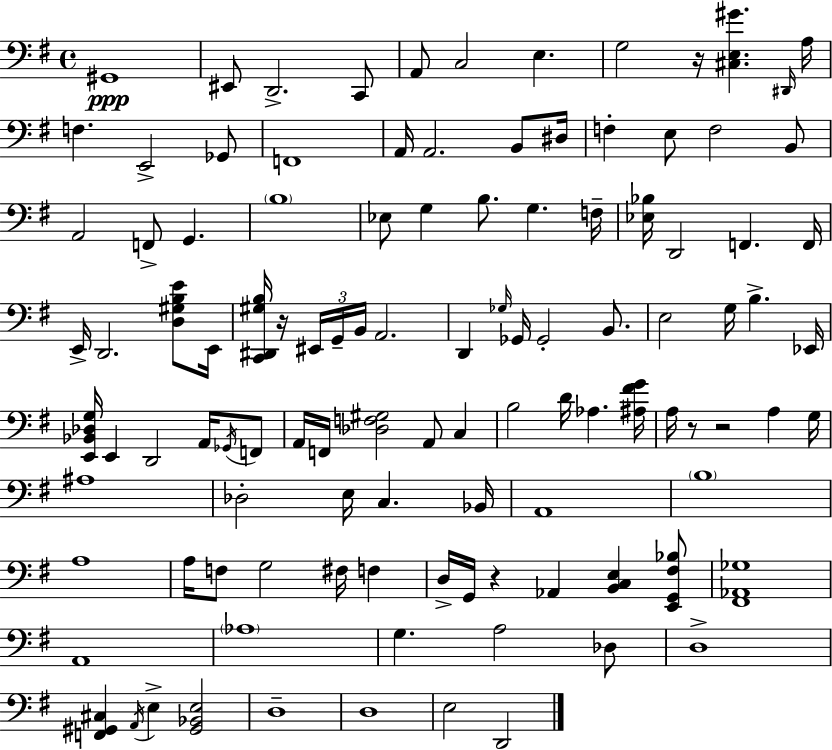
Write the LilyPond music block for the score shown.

{
  \clef bass
  \time 4/4
  \defaultTimeSignature
  \key g \major
  gis,1\ppp | eis,8 d,2.-> c,8 | a,8 c2 e4. | g2 r16 <cis e gis'>4. \grace { dis,16 } a16 | \break f4. e,2-> ges,8 | f,1 | a,16 a,2. b,8 dis16 | f4-. e8 f2 b,8 | \break a,2 f,8-> g,4. | \parenthesize b1 | ees8 g4 b8. g4. f16-- | <ees bes>16 d,2 f,4. f,16 | \break e,16-> d,2. <d gis b e'>8 e,16 | <c, dis, gis b>16 r16 \tuplet 3/2 { eis,16 g,16-- b,16 } a,2. | d,4 \grace { ges16 } ges,16 ges,2-. b,8. | e2 g16 b4.-> ees,16 | \break <e, bes, des g>16 e,4 d,2 a,16 \acciaccatura { ges,16 } f,8 | a,16 f,16 <des f gis>2 a,8 c4 | b2 d'16 aes4. <ais fis' g'>16 | a16 r8 r2 a4 g16 | \break ais1 | des2-. e16 c4. bes,16 | a,1 | \parenthesize b1 | \break a1 | a16 f8 g2 fis16 f4 | d16-> g,16 r4 aes,4 <b, c e>4 <e, g, fis bes>8 | <fis, aes, ges>1 | \break a,1 | \parenthesize aes1 | g4. a2 des8 | d1-> | \break <f, gis, cis>4 \acciaccatura { a,16 } e4-> <gis, bes, e>2 | d1-- | d1 | e2 d,2 | \break \bar "|."
}